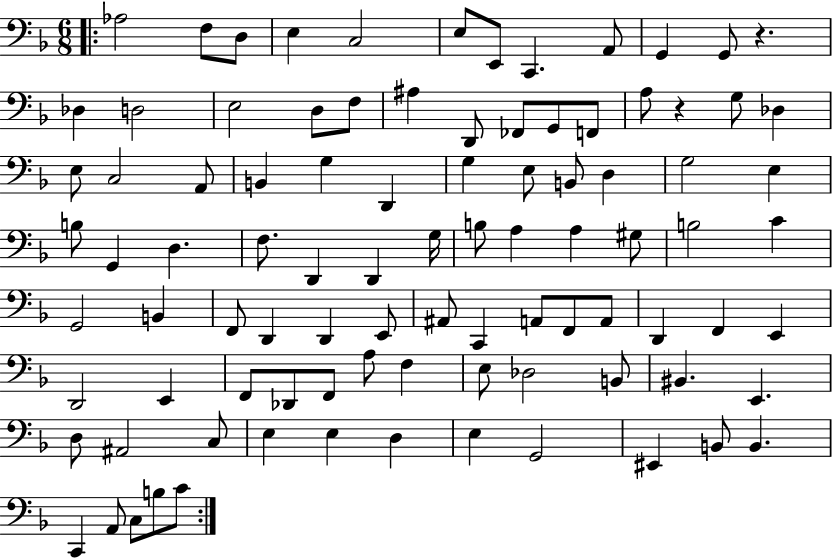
{
  \clef bass
  \numericTimeSignature
  \time 6/8
  \key f \major
  \repeat volta 2 { \bar ".|:" aes2 f8 d8 | e4 c2 | e8 e,8 c,4. a,8 | g,4 g,8 r4. | \break des4 d2 | e2 d8 f8 | ais4 d,8 fes,8 g,8 f,8 | a8 r4 g8 des4 | \break e8 c2 a,8 | b,4 g4 d,4 | g4 e8 b,8 d4 | g2 e4 | \break b8 g,4 d4. | f8. d,4 d,4 g16 | b8 a4 a4 gis8 | b2 c'4 | \break g,2 b,4 | f,8 d,4 d,4 e,8 | ais,8 c,4 a,8 f,8 a,8 | d,4 f,4 e,4 | \break d,2 e,4 | f,8 des,8 f,8 a8 f4 | e8 des2 b,8 | bis,4. e,4. | \break d8 ais,2 c8 | e4 e4 d4 | e4 g,2 | eis,4 b,8 b,4. | \break c,4 a,8 c8 b8 c'8 | }
}